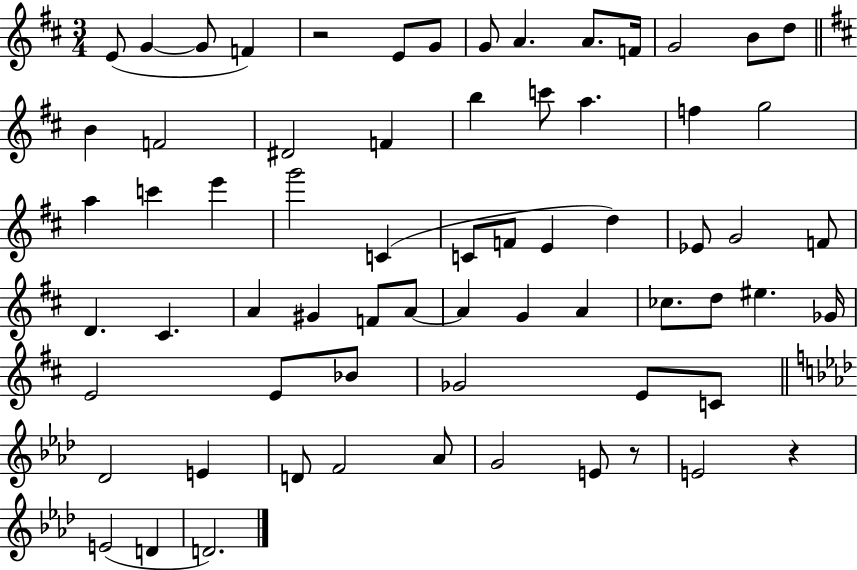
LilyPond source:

{
  \clef treble
  \numericTimeSignature
  \time 3/4
  \key d \major
  e'8( g'4~ g'8 f'4) | r2 e'8 g'8 | g'8 a'4. a'8. f'16 | g'2 b'8 d''8 | \break \bar "||" \break \key b \minor b'4 f'2 | dis'2 f'4 | b''4 c'''8 a''4. | f''4 g''2 | \break a''4 c'''4 e'''4 | g'''2 c'4( | c'8 f'8 e'4 d''4) | ees'8 g'2 f'8 | \break d'4. cis'4. | a'4 gis'4 f'8 a'8~ | a'4 g'4 a'4 | ces''8. d''8 eis''4. ges'16 | \break e'2 e'8 bes'8 | ges'2 e'8 c'8 | \bar "||" \break \key aes \major des'2 e'4 | d'8 f'2 aes'8 | g'2 e'8 r8 | e'2 r4 | \break e'2( d'4 | d'2.) | \bar "|."
}